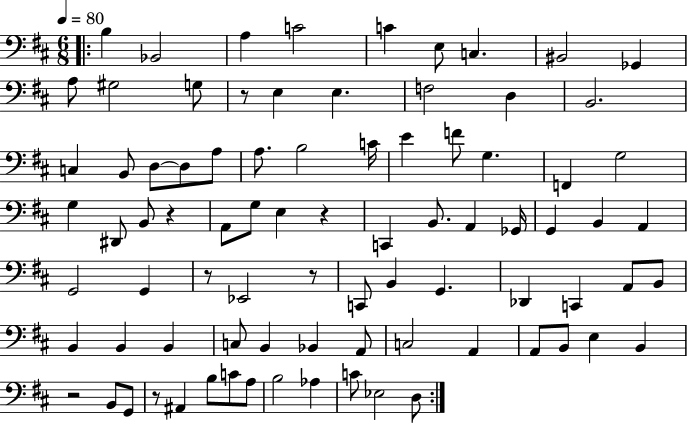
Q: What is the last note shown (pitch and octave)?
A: D3